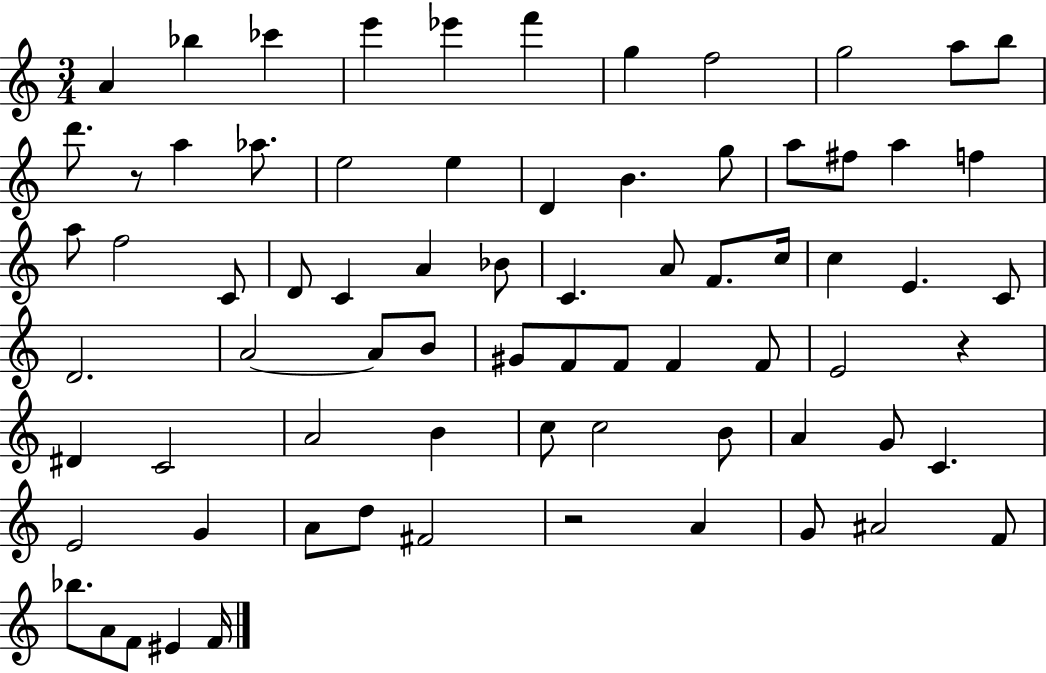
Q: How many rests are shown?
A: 3